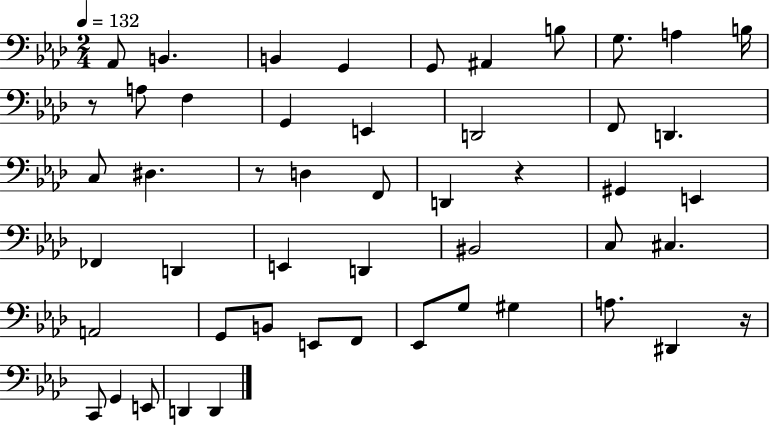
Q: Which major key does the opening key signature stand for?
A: Ab major